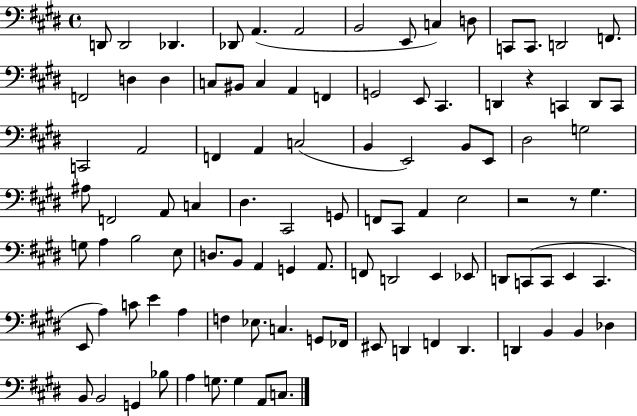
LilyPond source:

{
  \clef bass
  \time 4/4
  \defaultTimeSignature
  \key e \major
  d,8 d,2 des,4. | des,8 a,4.( a,2 | b,2 e,8 c4) d8 | c,8 c,8. d,2 f,8. | \break f,2 d4 d4 | c8 bis,8 c4 a,4 f,4 | g,2 e,8 cis,4. | d,4 r4 c,4 d,8 c,8 | \break c,2 a,2 | f,4 a,4 c2( | b,4 e,2) b,8 e,8 | dis2 g2 | \break ais8 f,2 a,8 c4 | dis4. cis,2 g,8 | f,8 cis,8 a,4 e2 | r2 r8 gis4. | \break g8 a4 b2 e8 | d8. b,8 a,4 g,4 a,8. | f,8 d,2 e,4 ees,8 | d,8 c,8( c,8 e,4 c,4. | \break e,8 a4) c'8 e'4 a4 | f4 ees8. c4. g,8 fes,16 | eis,8 d,4 f,4 d,4. | d,4 b,4 b,4 des4 | \break b,8 b,2 g,4 bes8 | a4 g8. g4 a,8 c8. | \bar "|."
}